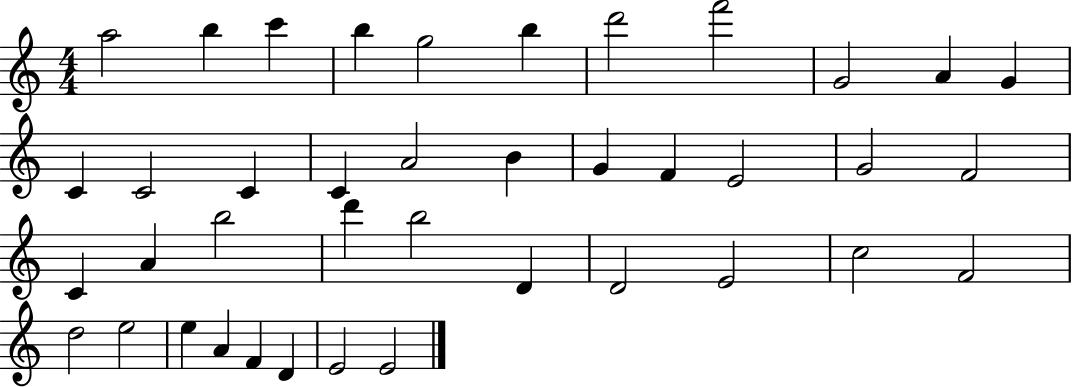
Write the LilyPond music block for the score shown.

{
  \clef treble
  \numericTimeSignature
  \time 4/4
  \key c \major
  a''2 b''4 c'''4 | b''4 g''2 b''4 | d'''2 f'''2 | g'2 a'4 g'4 | \break c'4 c'2 c'4 | c'4 a'2 b'4 | g'4 f'4 e'2 | g'2 f'2 | \break c'4 a'4 b''2 | d'''4 b''2 d'4 | d'2 e'2 | c''2 f'2 | \break d''2 e''2 | e''4 a'4 f'4 d'4 | e'2 e'2 | \bar "|."
}